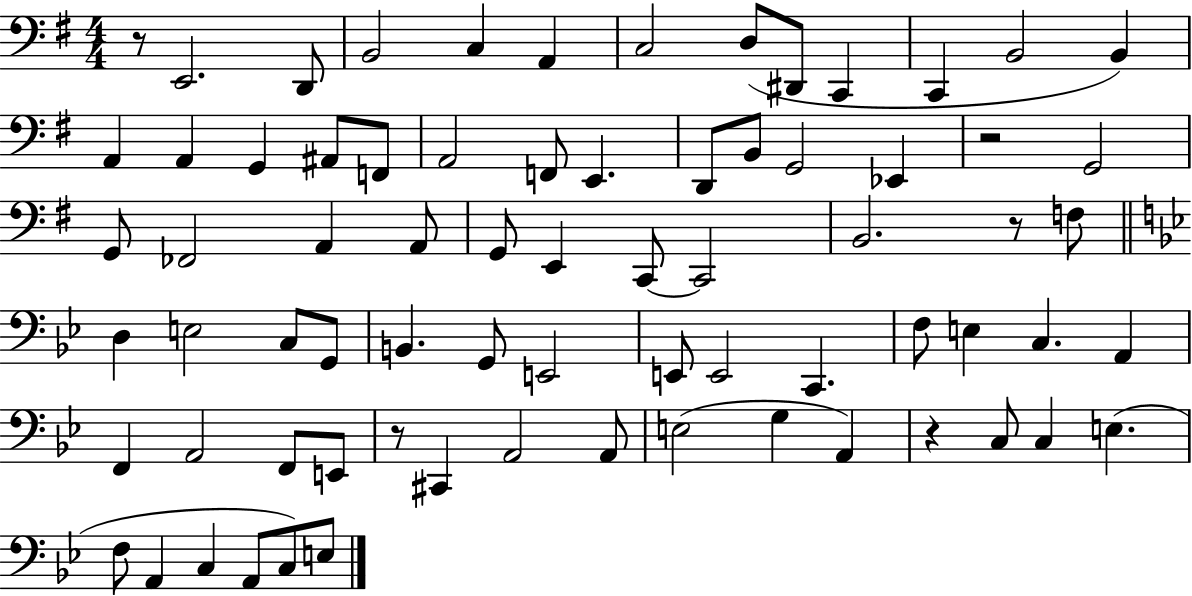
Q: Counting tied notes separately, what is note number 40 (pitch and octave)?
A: B2